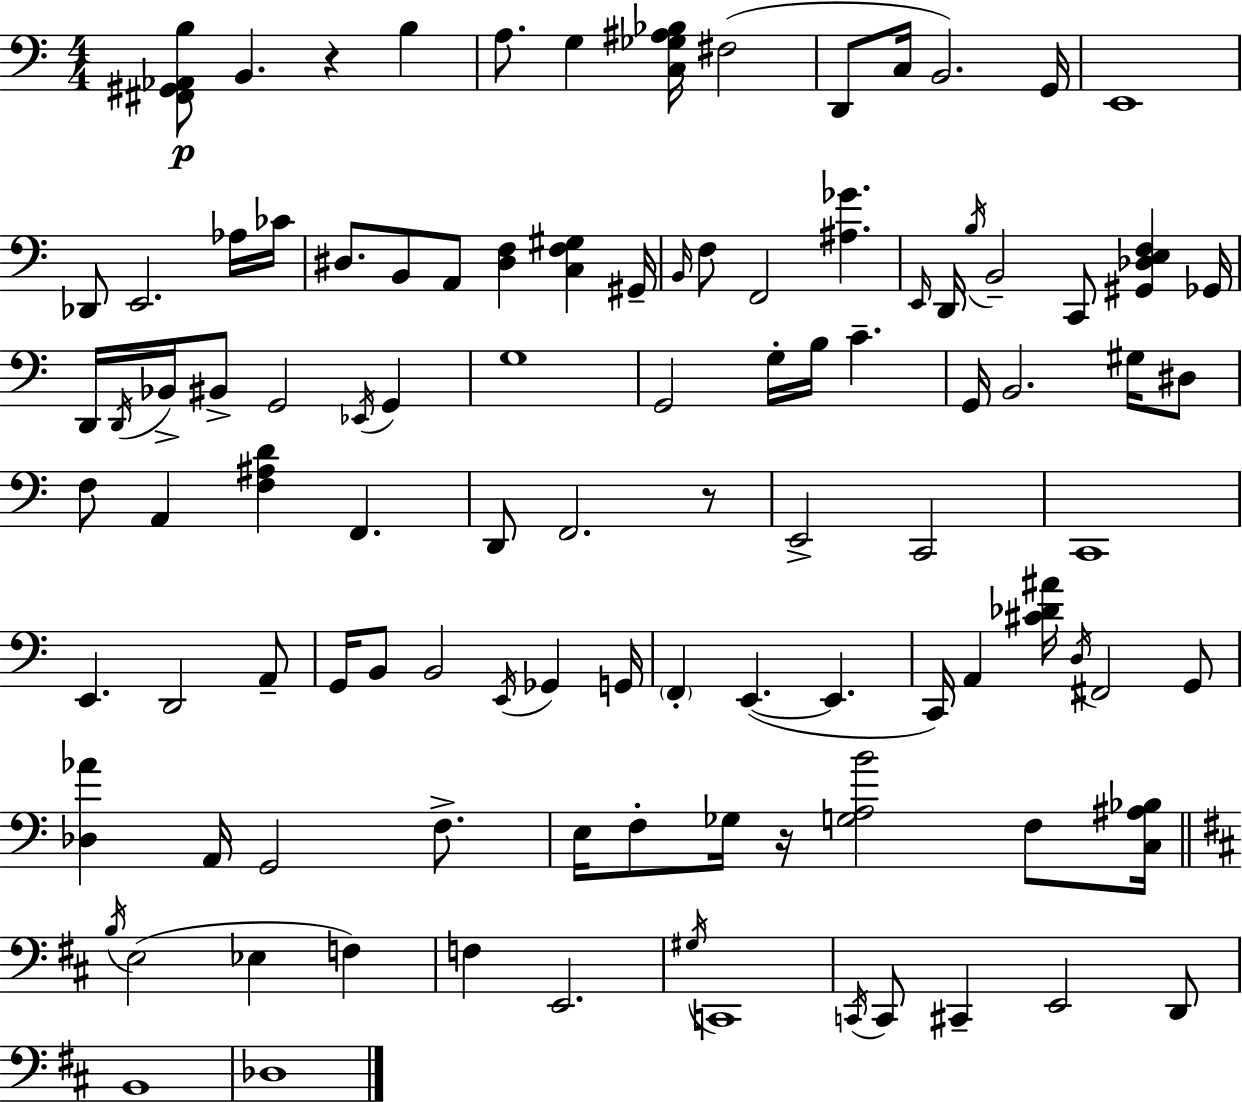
[F#2,G#2,Ab2,B3]/e B2/q. R/q B3/q A3/e. G3/q [C3,Gb3,A#3,Bb3]/s F#3/h D2/e C3/s B2/h. G2/s E2/w Db2/e E2/h. Ab3/s Cb4/s D#3/e. B2/e A2/e [D#3,F3]/q [C3,F3,G#3]/q G#2/s {B2/s} F3/e F2/h [A#3,Gb4]/q. {E2/s} D2/s {B3/s} B2/h C2/e [G#2,Db3,E3,F3]/q Gb2/s D2/s {D2/s} Bb2/s B#2/e G2/h {Eb2/s} G2/q G3/w G2/h G3/s B3/s C4/q. G2/s B2/h. G#3/s D#3/e F3/e A2/q [F3,A#3,D4]/q F2/q. D2/e F2/h. R/e E2/h C2/h C2/w E2/q. D2/h A2/e G2/s B2/e B2/h {E2/s} Gb2/q G2/s F2/q E2/q. E2/q. C2/s A2/q [C#4,Db4,A#4]/s {D3/s} F#2/h G2/e [Db3,Ab4]/q A2/s G2/h F3/e. E3/s F3/e Gb3/s R/s [G3,A3,B4]/h F3/e [C3,A#3,Bb3]/s {B3/s} E3/h Eb3/q F3/q F3/q E2/h. {G#3/s} C2/w {C2/s} C2/e C#2/q E2/h D2/e B2/w Db3/w